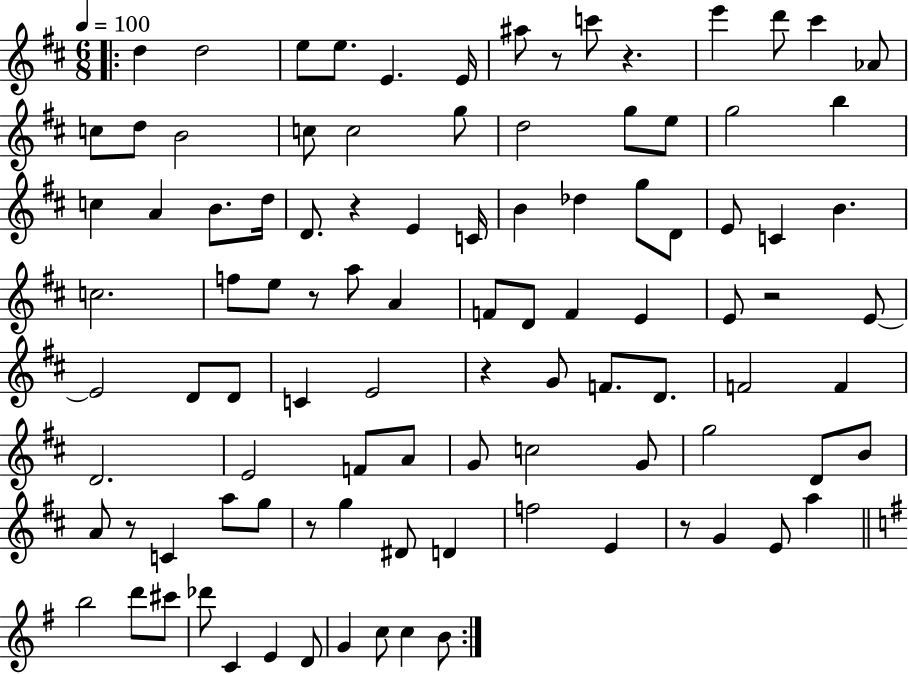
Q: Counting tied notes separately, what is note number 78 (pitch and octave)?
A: G4